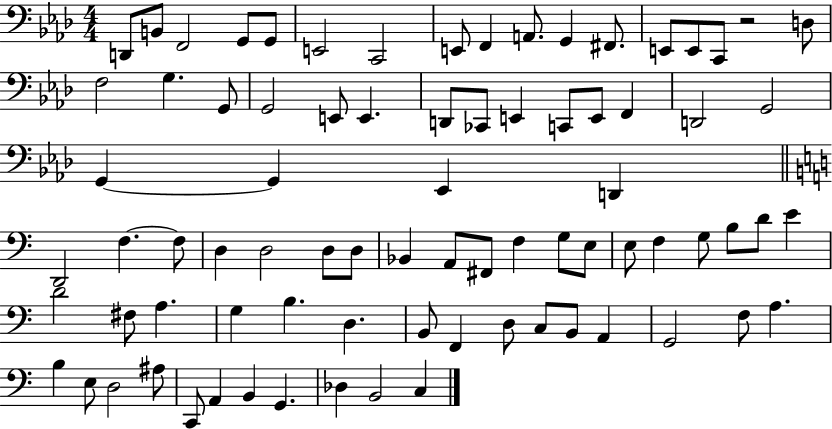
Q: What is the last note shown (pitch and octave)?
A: C3